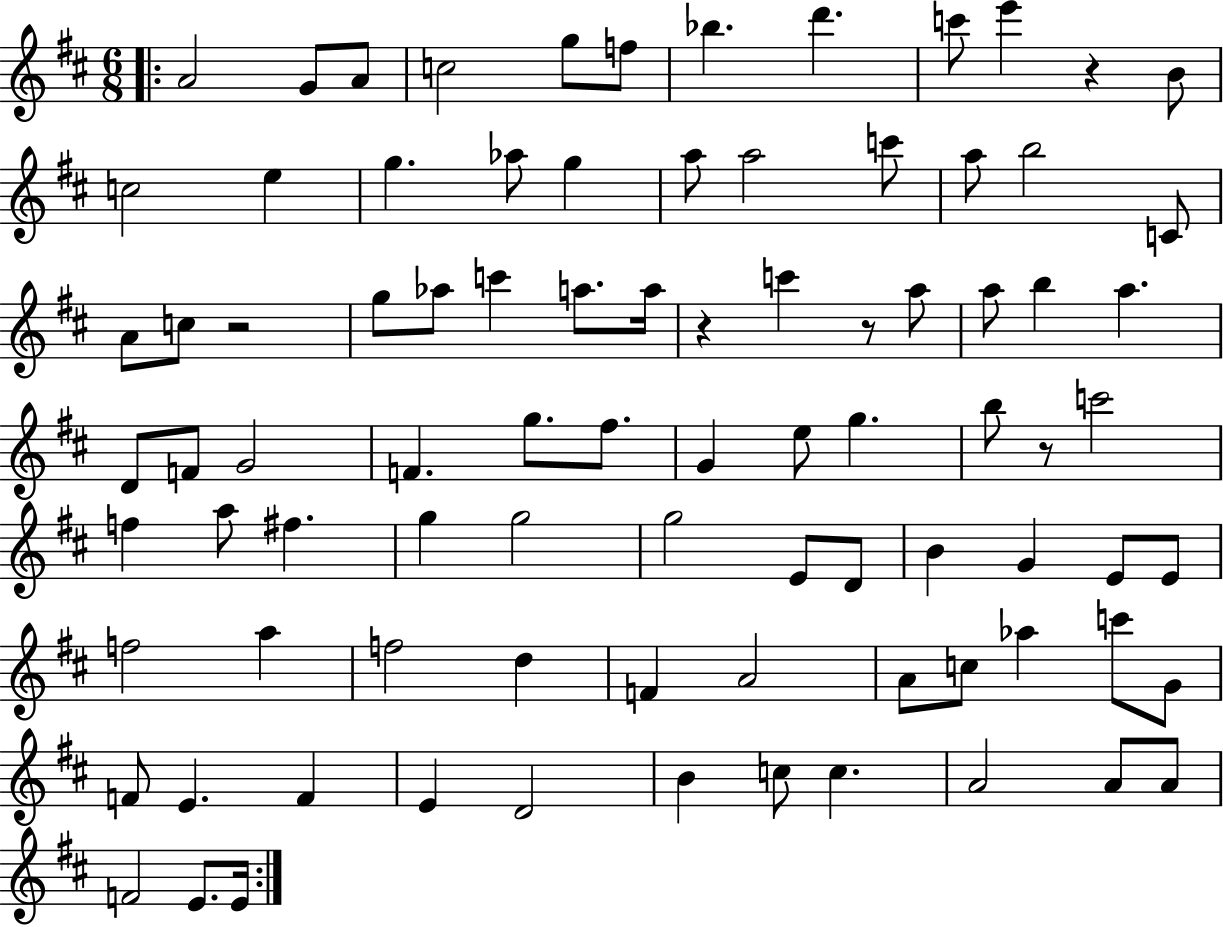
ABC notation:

X:1
T:
M:6/8
L:1/8
K:D
|: A4 G A | =c4 g =f | _b3 d'3 | =c' e'2 z2 B |
=c4 e2 | g3 _a g2 | a a4 =c' | a b4 =C |
A =c z4 | g _a =c'2 =a3/2 =a/2 | z2 =c'2 z a | a b2 a3 |
D =F G4 | =F3 g3/2 ^f3/2 | G2 e g3 | b z =c'4 |
=f2 a ^f3 | g2 g4 | g4 E D | B2 G2 E E |
=f4 a2 | =f4 d2 | =F2 A4 | A =c _a2 =c' G |
=F E3 =F2 | E2 D4 | B2 =c =c3 | A4 A A |
=F4 E3/2 E/2 :|